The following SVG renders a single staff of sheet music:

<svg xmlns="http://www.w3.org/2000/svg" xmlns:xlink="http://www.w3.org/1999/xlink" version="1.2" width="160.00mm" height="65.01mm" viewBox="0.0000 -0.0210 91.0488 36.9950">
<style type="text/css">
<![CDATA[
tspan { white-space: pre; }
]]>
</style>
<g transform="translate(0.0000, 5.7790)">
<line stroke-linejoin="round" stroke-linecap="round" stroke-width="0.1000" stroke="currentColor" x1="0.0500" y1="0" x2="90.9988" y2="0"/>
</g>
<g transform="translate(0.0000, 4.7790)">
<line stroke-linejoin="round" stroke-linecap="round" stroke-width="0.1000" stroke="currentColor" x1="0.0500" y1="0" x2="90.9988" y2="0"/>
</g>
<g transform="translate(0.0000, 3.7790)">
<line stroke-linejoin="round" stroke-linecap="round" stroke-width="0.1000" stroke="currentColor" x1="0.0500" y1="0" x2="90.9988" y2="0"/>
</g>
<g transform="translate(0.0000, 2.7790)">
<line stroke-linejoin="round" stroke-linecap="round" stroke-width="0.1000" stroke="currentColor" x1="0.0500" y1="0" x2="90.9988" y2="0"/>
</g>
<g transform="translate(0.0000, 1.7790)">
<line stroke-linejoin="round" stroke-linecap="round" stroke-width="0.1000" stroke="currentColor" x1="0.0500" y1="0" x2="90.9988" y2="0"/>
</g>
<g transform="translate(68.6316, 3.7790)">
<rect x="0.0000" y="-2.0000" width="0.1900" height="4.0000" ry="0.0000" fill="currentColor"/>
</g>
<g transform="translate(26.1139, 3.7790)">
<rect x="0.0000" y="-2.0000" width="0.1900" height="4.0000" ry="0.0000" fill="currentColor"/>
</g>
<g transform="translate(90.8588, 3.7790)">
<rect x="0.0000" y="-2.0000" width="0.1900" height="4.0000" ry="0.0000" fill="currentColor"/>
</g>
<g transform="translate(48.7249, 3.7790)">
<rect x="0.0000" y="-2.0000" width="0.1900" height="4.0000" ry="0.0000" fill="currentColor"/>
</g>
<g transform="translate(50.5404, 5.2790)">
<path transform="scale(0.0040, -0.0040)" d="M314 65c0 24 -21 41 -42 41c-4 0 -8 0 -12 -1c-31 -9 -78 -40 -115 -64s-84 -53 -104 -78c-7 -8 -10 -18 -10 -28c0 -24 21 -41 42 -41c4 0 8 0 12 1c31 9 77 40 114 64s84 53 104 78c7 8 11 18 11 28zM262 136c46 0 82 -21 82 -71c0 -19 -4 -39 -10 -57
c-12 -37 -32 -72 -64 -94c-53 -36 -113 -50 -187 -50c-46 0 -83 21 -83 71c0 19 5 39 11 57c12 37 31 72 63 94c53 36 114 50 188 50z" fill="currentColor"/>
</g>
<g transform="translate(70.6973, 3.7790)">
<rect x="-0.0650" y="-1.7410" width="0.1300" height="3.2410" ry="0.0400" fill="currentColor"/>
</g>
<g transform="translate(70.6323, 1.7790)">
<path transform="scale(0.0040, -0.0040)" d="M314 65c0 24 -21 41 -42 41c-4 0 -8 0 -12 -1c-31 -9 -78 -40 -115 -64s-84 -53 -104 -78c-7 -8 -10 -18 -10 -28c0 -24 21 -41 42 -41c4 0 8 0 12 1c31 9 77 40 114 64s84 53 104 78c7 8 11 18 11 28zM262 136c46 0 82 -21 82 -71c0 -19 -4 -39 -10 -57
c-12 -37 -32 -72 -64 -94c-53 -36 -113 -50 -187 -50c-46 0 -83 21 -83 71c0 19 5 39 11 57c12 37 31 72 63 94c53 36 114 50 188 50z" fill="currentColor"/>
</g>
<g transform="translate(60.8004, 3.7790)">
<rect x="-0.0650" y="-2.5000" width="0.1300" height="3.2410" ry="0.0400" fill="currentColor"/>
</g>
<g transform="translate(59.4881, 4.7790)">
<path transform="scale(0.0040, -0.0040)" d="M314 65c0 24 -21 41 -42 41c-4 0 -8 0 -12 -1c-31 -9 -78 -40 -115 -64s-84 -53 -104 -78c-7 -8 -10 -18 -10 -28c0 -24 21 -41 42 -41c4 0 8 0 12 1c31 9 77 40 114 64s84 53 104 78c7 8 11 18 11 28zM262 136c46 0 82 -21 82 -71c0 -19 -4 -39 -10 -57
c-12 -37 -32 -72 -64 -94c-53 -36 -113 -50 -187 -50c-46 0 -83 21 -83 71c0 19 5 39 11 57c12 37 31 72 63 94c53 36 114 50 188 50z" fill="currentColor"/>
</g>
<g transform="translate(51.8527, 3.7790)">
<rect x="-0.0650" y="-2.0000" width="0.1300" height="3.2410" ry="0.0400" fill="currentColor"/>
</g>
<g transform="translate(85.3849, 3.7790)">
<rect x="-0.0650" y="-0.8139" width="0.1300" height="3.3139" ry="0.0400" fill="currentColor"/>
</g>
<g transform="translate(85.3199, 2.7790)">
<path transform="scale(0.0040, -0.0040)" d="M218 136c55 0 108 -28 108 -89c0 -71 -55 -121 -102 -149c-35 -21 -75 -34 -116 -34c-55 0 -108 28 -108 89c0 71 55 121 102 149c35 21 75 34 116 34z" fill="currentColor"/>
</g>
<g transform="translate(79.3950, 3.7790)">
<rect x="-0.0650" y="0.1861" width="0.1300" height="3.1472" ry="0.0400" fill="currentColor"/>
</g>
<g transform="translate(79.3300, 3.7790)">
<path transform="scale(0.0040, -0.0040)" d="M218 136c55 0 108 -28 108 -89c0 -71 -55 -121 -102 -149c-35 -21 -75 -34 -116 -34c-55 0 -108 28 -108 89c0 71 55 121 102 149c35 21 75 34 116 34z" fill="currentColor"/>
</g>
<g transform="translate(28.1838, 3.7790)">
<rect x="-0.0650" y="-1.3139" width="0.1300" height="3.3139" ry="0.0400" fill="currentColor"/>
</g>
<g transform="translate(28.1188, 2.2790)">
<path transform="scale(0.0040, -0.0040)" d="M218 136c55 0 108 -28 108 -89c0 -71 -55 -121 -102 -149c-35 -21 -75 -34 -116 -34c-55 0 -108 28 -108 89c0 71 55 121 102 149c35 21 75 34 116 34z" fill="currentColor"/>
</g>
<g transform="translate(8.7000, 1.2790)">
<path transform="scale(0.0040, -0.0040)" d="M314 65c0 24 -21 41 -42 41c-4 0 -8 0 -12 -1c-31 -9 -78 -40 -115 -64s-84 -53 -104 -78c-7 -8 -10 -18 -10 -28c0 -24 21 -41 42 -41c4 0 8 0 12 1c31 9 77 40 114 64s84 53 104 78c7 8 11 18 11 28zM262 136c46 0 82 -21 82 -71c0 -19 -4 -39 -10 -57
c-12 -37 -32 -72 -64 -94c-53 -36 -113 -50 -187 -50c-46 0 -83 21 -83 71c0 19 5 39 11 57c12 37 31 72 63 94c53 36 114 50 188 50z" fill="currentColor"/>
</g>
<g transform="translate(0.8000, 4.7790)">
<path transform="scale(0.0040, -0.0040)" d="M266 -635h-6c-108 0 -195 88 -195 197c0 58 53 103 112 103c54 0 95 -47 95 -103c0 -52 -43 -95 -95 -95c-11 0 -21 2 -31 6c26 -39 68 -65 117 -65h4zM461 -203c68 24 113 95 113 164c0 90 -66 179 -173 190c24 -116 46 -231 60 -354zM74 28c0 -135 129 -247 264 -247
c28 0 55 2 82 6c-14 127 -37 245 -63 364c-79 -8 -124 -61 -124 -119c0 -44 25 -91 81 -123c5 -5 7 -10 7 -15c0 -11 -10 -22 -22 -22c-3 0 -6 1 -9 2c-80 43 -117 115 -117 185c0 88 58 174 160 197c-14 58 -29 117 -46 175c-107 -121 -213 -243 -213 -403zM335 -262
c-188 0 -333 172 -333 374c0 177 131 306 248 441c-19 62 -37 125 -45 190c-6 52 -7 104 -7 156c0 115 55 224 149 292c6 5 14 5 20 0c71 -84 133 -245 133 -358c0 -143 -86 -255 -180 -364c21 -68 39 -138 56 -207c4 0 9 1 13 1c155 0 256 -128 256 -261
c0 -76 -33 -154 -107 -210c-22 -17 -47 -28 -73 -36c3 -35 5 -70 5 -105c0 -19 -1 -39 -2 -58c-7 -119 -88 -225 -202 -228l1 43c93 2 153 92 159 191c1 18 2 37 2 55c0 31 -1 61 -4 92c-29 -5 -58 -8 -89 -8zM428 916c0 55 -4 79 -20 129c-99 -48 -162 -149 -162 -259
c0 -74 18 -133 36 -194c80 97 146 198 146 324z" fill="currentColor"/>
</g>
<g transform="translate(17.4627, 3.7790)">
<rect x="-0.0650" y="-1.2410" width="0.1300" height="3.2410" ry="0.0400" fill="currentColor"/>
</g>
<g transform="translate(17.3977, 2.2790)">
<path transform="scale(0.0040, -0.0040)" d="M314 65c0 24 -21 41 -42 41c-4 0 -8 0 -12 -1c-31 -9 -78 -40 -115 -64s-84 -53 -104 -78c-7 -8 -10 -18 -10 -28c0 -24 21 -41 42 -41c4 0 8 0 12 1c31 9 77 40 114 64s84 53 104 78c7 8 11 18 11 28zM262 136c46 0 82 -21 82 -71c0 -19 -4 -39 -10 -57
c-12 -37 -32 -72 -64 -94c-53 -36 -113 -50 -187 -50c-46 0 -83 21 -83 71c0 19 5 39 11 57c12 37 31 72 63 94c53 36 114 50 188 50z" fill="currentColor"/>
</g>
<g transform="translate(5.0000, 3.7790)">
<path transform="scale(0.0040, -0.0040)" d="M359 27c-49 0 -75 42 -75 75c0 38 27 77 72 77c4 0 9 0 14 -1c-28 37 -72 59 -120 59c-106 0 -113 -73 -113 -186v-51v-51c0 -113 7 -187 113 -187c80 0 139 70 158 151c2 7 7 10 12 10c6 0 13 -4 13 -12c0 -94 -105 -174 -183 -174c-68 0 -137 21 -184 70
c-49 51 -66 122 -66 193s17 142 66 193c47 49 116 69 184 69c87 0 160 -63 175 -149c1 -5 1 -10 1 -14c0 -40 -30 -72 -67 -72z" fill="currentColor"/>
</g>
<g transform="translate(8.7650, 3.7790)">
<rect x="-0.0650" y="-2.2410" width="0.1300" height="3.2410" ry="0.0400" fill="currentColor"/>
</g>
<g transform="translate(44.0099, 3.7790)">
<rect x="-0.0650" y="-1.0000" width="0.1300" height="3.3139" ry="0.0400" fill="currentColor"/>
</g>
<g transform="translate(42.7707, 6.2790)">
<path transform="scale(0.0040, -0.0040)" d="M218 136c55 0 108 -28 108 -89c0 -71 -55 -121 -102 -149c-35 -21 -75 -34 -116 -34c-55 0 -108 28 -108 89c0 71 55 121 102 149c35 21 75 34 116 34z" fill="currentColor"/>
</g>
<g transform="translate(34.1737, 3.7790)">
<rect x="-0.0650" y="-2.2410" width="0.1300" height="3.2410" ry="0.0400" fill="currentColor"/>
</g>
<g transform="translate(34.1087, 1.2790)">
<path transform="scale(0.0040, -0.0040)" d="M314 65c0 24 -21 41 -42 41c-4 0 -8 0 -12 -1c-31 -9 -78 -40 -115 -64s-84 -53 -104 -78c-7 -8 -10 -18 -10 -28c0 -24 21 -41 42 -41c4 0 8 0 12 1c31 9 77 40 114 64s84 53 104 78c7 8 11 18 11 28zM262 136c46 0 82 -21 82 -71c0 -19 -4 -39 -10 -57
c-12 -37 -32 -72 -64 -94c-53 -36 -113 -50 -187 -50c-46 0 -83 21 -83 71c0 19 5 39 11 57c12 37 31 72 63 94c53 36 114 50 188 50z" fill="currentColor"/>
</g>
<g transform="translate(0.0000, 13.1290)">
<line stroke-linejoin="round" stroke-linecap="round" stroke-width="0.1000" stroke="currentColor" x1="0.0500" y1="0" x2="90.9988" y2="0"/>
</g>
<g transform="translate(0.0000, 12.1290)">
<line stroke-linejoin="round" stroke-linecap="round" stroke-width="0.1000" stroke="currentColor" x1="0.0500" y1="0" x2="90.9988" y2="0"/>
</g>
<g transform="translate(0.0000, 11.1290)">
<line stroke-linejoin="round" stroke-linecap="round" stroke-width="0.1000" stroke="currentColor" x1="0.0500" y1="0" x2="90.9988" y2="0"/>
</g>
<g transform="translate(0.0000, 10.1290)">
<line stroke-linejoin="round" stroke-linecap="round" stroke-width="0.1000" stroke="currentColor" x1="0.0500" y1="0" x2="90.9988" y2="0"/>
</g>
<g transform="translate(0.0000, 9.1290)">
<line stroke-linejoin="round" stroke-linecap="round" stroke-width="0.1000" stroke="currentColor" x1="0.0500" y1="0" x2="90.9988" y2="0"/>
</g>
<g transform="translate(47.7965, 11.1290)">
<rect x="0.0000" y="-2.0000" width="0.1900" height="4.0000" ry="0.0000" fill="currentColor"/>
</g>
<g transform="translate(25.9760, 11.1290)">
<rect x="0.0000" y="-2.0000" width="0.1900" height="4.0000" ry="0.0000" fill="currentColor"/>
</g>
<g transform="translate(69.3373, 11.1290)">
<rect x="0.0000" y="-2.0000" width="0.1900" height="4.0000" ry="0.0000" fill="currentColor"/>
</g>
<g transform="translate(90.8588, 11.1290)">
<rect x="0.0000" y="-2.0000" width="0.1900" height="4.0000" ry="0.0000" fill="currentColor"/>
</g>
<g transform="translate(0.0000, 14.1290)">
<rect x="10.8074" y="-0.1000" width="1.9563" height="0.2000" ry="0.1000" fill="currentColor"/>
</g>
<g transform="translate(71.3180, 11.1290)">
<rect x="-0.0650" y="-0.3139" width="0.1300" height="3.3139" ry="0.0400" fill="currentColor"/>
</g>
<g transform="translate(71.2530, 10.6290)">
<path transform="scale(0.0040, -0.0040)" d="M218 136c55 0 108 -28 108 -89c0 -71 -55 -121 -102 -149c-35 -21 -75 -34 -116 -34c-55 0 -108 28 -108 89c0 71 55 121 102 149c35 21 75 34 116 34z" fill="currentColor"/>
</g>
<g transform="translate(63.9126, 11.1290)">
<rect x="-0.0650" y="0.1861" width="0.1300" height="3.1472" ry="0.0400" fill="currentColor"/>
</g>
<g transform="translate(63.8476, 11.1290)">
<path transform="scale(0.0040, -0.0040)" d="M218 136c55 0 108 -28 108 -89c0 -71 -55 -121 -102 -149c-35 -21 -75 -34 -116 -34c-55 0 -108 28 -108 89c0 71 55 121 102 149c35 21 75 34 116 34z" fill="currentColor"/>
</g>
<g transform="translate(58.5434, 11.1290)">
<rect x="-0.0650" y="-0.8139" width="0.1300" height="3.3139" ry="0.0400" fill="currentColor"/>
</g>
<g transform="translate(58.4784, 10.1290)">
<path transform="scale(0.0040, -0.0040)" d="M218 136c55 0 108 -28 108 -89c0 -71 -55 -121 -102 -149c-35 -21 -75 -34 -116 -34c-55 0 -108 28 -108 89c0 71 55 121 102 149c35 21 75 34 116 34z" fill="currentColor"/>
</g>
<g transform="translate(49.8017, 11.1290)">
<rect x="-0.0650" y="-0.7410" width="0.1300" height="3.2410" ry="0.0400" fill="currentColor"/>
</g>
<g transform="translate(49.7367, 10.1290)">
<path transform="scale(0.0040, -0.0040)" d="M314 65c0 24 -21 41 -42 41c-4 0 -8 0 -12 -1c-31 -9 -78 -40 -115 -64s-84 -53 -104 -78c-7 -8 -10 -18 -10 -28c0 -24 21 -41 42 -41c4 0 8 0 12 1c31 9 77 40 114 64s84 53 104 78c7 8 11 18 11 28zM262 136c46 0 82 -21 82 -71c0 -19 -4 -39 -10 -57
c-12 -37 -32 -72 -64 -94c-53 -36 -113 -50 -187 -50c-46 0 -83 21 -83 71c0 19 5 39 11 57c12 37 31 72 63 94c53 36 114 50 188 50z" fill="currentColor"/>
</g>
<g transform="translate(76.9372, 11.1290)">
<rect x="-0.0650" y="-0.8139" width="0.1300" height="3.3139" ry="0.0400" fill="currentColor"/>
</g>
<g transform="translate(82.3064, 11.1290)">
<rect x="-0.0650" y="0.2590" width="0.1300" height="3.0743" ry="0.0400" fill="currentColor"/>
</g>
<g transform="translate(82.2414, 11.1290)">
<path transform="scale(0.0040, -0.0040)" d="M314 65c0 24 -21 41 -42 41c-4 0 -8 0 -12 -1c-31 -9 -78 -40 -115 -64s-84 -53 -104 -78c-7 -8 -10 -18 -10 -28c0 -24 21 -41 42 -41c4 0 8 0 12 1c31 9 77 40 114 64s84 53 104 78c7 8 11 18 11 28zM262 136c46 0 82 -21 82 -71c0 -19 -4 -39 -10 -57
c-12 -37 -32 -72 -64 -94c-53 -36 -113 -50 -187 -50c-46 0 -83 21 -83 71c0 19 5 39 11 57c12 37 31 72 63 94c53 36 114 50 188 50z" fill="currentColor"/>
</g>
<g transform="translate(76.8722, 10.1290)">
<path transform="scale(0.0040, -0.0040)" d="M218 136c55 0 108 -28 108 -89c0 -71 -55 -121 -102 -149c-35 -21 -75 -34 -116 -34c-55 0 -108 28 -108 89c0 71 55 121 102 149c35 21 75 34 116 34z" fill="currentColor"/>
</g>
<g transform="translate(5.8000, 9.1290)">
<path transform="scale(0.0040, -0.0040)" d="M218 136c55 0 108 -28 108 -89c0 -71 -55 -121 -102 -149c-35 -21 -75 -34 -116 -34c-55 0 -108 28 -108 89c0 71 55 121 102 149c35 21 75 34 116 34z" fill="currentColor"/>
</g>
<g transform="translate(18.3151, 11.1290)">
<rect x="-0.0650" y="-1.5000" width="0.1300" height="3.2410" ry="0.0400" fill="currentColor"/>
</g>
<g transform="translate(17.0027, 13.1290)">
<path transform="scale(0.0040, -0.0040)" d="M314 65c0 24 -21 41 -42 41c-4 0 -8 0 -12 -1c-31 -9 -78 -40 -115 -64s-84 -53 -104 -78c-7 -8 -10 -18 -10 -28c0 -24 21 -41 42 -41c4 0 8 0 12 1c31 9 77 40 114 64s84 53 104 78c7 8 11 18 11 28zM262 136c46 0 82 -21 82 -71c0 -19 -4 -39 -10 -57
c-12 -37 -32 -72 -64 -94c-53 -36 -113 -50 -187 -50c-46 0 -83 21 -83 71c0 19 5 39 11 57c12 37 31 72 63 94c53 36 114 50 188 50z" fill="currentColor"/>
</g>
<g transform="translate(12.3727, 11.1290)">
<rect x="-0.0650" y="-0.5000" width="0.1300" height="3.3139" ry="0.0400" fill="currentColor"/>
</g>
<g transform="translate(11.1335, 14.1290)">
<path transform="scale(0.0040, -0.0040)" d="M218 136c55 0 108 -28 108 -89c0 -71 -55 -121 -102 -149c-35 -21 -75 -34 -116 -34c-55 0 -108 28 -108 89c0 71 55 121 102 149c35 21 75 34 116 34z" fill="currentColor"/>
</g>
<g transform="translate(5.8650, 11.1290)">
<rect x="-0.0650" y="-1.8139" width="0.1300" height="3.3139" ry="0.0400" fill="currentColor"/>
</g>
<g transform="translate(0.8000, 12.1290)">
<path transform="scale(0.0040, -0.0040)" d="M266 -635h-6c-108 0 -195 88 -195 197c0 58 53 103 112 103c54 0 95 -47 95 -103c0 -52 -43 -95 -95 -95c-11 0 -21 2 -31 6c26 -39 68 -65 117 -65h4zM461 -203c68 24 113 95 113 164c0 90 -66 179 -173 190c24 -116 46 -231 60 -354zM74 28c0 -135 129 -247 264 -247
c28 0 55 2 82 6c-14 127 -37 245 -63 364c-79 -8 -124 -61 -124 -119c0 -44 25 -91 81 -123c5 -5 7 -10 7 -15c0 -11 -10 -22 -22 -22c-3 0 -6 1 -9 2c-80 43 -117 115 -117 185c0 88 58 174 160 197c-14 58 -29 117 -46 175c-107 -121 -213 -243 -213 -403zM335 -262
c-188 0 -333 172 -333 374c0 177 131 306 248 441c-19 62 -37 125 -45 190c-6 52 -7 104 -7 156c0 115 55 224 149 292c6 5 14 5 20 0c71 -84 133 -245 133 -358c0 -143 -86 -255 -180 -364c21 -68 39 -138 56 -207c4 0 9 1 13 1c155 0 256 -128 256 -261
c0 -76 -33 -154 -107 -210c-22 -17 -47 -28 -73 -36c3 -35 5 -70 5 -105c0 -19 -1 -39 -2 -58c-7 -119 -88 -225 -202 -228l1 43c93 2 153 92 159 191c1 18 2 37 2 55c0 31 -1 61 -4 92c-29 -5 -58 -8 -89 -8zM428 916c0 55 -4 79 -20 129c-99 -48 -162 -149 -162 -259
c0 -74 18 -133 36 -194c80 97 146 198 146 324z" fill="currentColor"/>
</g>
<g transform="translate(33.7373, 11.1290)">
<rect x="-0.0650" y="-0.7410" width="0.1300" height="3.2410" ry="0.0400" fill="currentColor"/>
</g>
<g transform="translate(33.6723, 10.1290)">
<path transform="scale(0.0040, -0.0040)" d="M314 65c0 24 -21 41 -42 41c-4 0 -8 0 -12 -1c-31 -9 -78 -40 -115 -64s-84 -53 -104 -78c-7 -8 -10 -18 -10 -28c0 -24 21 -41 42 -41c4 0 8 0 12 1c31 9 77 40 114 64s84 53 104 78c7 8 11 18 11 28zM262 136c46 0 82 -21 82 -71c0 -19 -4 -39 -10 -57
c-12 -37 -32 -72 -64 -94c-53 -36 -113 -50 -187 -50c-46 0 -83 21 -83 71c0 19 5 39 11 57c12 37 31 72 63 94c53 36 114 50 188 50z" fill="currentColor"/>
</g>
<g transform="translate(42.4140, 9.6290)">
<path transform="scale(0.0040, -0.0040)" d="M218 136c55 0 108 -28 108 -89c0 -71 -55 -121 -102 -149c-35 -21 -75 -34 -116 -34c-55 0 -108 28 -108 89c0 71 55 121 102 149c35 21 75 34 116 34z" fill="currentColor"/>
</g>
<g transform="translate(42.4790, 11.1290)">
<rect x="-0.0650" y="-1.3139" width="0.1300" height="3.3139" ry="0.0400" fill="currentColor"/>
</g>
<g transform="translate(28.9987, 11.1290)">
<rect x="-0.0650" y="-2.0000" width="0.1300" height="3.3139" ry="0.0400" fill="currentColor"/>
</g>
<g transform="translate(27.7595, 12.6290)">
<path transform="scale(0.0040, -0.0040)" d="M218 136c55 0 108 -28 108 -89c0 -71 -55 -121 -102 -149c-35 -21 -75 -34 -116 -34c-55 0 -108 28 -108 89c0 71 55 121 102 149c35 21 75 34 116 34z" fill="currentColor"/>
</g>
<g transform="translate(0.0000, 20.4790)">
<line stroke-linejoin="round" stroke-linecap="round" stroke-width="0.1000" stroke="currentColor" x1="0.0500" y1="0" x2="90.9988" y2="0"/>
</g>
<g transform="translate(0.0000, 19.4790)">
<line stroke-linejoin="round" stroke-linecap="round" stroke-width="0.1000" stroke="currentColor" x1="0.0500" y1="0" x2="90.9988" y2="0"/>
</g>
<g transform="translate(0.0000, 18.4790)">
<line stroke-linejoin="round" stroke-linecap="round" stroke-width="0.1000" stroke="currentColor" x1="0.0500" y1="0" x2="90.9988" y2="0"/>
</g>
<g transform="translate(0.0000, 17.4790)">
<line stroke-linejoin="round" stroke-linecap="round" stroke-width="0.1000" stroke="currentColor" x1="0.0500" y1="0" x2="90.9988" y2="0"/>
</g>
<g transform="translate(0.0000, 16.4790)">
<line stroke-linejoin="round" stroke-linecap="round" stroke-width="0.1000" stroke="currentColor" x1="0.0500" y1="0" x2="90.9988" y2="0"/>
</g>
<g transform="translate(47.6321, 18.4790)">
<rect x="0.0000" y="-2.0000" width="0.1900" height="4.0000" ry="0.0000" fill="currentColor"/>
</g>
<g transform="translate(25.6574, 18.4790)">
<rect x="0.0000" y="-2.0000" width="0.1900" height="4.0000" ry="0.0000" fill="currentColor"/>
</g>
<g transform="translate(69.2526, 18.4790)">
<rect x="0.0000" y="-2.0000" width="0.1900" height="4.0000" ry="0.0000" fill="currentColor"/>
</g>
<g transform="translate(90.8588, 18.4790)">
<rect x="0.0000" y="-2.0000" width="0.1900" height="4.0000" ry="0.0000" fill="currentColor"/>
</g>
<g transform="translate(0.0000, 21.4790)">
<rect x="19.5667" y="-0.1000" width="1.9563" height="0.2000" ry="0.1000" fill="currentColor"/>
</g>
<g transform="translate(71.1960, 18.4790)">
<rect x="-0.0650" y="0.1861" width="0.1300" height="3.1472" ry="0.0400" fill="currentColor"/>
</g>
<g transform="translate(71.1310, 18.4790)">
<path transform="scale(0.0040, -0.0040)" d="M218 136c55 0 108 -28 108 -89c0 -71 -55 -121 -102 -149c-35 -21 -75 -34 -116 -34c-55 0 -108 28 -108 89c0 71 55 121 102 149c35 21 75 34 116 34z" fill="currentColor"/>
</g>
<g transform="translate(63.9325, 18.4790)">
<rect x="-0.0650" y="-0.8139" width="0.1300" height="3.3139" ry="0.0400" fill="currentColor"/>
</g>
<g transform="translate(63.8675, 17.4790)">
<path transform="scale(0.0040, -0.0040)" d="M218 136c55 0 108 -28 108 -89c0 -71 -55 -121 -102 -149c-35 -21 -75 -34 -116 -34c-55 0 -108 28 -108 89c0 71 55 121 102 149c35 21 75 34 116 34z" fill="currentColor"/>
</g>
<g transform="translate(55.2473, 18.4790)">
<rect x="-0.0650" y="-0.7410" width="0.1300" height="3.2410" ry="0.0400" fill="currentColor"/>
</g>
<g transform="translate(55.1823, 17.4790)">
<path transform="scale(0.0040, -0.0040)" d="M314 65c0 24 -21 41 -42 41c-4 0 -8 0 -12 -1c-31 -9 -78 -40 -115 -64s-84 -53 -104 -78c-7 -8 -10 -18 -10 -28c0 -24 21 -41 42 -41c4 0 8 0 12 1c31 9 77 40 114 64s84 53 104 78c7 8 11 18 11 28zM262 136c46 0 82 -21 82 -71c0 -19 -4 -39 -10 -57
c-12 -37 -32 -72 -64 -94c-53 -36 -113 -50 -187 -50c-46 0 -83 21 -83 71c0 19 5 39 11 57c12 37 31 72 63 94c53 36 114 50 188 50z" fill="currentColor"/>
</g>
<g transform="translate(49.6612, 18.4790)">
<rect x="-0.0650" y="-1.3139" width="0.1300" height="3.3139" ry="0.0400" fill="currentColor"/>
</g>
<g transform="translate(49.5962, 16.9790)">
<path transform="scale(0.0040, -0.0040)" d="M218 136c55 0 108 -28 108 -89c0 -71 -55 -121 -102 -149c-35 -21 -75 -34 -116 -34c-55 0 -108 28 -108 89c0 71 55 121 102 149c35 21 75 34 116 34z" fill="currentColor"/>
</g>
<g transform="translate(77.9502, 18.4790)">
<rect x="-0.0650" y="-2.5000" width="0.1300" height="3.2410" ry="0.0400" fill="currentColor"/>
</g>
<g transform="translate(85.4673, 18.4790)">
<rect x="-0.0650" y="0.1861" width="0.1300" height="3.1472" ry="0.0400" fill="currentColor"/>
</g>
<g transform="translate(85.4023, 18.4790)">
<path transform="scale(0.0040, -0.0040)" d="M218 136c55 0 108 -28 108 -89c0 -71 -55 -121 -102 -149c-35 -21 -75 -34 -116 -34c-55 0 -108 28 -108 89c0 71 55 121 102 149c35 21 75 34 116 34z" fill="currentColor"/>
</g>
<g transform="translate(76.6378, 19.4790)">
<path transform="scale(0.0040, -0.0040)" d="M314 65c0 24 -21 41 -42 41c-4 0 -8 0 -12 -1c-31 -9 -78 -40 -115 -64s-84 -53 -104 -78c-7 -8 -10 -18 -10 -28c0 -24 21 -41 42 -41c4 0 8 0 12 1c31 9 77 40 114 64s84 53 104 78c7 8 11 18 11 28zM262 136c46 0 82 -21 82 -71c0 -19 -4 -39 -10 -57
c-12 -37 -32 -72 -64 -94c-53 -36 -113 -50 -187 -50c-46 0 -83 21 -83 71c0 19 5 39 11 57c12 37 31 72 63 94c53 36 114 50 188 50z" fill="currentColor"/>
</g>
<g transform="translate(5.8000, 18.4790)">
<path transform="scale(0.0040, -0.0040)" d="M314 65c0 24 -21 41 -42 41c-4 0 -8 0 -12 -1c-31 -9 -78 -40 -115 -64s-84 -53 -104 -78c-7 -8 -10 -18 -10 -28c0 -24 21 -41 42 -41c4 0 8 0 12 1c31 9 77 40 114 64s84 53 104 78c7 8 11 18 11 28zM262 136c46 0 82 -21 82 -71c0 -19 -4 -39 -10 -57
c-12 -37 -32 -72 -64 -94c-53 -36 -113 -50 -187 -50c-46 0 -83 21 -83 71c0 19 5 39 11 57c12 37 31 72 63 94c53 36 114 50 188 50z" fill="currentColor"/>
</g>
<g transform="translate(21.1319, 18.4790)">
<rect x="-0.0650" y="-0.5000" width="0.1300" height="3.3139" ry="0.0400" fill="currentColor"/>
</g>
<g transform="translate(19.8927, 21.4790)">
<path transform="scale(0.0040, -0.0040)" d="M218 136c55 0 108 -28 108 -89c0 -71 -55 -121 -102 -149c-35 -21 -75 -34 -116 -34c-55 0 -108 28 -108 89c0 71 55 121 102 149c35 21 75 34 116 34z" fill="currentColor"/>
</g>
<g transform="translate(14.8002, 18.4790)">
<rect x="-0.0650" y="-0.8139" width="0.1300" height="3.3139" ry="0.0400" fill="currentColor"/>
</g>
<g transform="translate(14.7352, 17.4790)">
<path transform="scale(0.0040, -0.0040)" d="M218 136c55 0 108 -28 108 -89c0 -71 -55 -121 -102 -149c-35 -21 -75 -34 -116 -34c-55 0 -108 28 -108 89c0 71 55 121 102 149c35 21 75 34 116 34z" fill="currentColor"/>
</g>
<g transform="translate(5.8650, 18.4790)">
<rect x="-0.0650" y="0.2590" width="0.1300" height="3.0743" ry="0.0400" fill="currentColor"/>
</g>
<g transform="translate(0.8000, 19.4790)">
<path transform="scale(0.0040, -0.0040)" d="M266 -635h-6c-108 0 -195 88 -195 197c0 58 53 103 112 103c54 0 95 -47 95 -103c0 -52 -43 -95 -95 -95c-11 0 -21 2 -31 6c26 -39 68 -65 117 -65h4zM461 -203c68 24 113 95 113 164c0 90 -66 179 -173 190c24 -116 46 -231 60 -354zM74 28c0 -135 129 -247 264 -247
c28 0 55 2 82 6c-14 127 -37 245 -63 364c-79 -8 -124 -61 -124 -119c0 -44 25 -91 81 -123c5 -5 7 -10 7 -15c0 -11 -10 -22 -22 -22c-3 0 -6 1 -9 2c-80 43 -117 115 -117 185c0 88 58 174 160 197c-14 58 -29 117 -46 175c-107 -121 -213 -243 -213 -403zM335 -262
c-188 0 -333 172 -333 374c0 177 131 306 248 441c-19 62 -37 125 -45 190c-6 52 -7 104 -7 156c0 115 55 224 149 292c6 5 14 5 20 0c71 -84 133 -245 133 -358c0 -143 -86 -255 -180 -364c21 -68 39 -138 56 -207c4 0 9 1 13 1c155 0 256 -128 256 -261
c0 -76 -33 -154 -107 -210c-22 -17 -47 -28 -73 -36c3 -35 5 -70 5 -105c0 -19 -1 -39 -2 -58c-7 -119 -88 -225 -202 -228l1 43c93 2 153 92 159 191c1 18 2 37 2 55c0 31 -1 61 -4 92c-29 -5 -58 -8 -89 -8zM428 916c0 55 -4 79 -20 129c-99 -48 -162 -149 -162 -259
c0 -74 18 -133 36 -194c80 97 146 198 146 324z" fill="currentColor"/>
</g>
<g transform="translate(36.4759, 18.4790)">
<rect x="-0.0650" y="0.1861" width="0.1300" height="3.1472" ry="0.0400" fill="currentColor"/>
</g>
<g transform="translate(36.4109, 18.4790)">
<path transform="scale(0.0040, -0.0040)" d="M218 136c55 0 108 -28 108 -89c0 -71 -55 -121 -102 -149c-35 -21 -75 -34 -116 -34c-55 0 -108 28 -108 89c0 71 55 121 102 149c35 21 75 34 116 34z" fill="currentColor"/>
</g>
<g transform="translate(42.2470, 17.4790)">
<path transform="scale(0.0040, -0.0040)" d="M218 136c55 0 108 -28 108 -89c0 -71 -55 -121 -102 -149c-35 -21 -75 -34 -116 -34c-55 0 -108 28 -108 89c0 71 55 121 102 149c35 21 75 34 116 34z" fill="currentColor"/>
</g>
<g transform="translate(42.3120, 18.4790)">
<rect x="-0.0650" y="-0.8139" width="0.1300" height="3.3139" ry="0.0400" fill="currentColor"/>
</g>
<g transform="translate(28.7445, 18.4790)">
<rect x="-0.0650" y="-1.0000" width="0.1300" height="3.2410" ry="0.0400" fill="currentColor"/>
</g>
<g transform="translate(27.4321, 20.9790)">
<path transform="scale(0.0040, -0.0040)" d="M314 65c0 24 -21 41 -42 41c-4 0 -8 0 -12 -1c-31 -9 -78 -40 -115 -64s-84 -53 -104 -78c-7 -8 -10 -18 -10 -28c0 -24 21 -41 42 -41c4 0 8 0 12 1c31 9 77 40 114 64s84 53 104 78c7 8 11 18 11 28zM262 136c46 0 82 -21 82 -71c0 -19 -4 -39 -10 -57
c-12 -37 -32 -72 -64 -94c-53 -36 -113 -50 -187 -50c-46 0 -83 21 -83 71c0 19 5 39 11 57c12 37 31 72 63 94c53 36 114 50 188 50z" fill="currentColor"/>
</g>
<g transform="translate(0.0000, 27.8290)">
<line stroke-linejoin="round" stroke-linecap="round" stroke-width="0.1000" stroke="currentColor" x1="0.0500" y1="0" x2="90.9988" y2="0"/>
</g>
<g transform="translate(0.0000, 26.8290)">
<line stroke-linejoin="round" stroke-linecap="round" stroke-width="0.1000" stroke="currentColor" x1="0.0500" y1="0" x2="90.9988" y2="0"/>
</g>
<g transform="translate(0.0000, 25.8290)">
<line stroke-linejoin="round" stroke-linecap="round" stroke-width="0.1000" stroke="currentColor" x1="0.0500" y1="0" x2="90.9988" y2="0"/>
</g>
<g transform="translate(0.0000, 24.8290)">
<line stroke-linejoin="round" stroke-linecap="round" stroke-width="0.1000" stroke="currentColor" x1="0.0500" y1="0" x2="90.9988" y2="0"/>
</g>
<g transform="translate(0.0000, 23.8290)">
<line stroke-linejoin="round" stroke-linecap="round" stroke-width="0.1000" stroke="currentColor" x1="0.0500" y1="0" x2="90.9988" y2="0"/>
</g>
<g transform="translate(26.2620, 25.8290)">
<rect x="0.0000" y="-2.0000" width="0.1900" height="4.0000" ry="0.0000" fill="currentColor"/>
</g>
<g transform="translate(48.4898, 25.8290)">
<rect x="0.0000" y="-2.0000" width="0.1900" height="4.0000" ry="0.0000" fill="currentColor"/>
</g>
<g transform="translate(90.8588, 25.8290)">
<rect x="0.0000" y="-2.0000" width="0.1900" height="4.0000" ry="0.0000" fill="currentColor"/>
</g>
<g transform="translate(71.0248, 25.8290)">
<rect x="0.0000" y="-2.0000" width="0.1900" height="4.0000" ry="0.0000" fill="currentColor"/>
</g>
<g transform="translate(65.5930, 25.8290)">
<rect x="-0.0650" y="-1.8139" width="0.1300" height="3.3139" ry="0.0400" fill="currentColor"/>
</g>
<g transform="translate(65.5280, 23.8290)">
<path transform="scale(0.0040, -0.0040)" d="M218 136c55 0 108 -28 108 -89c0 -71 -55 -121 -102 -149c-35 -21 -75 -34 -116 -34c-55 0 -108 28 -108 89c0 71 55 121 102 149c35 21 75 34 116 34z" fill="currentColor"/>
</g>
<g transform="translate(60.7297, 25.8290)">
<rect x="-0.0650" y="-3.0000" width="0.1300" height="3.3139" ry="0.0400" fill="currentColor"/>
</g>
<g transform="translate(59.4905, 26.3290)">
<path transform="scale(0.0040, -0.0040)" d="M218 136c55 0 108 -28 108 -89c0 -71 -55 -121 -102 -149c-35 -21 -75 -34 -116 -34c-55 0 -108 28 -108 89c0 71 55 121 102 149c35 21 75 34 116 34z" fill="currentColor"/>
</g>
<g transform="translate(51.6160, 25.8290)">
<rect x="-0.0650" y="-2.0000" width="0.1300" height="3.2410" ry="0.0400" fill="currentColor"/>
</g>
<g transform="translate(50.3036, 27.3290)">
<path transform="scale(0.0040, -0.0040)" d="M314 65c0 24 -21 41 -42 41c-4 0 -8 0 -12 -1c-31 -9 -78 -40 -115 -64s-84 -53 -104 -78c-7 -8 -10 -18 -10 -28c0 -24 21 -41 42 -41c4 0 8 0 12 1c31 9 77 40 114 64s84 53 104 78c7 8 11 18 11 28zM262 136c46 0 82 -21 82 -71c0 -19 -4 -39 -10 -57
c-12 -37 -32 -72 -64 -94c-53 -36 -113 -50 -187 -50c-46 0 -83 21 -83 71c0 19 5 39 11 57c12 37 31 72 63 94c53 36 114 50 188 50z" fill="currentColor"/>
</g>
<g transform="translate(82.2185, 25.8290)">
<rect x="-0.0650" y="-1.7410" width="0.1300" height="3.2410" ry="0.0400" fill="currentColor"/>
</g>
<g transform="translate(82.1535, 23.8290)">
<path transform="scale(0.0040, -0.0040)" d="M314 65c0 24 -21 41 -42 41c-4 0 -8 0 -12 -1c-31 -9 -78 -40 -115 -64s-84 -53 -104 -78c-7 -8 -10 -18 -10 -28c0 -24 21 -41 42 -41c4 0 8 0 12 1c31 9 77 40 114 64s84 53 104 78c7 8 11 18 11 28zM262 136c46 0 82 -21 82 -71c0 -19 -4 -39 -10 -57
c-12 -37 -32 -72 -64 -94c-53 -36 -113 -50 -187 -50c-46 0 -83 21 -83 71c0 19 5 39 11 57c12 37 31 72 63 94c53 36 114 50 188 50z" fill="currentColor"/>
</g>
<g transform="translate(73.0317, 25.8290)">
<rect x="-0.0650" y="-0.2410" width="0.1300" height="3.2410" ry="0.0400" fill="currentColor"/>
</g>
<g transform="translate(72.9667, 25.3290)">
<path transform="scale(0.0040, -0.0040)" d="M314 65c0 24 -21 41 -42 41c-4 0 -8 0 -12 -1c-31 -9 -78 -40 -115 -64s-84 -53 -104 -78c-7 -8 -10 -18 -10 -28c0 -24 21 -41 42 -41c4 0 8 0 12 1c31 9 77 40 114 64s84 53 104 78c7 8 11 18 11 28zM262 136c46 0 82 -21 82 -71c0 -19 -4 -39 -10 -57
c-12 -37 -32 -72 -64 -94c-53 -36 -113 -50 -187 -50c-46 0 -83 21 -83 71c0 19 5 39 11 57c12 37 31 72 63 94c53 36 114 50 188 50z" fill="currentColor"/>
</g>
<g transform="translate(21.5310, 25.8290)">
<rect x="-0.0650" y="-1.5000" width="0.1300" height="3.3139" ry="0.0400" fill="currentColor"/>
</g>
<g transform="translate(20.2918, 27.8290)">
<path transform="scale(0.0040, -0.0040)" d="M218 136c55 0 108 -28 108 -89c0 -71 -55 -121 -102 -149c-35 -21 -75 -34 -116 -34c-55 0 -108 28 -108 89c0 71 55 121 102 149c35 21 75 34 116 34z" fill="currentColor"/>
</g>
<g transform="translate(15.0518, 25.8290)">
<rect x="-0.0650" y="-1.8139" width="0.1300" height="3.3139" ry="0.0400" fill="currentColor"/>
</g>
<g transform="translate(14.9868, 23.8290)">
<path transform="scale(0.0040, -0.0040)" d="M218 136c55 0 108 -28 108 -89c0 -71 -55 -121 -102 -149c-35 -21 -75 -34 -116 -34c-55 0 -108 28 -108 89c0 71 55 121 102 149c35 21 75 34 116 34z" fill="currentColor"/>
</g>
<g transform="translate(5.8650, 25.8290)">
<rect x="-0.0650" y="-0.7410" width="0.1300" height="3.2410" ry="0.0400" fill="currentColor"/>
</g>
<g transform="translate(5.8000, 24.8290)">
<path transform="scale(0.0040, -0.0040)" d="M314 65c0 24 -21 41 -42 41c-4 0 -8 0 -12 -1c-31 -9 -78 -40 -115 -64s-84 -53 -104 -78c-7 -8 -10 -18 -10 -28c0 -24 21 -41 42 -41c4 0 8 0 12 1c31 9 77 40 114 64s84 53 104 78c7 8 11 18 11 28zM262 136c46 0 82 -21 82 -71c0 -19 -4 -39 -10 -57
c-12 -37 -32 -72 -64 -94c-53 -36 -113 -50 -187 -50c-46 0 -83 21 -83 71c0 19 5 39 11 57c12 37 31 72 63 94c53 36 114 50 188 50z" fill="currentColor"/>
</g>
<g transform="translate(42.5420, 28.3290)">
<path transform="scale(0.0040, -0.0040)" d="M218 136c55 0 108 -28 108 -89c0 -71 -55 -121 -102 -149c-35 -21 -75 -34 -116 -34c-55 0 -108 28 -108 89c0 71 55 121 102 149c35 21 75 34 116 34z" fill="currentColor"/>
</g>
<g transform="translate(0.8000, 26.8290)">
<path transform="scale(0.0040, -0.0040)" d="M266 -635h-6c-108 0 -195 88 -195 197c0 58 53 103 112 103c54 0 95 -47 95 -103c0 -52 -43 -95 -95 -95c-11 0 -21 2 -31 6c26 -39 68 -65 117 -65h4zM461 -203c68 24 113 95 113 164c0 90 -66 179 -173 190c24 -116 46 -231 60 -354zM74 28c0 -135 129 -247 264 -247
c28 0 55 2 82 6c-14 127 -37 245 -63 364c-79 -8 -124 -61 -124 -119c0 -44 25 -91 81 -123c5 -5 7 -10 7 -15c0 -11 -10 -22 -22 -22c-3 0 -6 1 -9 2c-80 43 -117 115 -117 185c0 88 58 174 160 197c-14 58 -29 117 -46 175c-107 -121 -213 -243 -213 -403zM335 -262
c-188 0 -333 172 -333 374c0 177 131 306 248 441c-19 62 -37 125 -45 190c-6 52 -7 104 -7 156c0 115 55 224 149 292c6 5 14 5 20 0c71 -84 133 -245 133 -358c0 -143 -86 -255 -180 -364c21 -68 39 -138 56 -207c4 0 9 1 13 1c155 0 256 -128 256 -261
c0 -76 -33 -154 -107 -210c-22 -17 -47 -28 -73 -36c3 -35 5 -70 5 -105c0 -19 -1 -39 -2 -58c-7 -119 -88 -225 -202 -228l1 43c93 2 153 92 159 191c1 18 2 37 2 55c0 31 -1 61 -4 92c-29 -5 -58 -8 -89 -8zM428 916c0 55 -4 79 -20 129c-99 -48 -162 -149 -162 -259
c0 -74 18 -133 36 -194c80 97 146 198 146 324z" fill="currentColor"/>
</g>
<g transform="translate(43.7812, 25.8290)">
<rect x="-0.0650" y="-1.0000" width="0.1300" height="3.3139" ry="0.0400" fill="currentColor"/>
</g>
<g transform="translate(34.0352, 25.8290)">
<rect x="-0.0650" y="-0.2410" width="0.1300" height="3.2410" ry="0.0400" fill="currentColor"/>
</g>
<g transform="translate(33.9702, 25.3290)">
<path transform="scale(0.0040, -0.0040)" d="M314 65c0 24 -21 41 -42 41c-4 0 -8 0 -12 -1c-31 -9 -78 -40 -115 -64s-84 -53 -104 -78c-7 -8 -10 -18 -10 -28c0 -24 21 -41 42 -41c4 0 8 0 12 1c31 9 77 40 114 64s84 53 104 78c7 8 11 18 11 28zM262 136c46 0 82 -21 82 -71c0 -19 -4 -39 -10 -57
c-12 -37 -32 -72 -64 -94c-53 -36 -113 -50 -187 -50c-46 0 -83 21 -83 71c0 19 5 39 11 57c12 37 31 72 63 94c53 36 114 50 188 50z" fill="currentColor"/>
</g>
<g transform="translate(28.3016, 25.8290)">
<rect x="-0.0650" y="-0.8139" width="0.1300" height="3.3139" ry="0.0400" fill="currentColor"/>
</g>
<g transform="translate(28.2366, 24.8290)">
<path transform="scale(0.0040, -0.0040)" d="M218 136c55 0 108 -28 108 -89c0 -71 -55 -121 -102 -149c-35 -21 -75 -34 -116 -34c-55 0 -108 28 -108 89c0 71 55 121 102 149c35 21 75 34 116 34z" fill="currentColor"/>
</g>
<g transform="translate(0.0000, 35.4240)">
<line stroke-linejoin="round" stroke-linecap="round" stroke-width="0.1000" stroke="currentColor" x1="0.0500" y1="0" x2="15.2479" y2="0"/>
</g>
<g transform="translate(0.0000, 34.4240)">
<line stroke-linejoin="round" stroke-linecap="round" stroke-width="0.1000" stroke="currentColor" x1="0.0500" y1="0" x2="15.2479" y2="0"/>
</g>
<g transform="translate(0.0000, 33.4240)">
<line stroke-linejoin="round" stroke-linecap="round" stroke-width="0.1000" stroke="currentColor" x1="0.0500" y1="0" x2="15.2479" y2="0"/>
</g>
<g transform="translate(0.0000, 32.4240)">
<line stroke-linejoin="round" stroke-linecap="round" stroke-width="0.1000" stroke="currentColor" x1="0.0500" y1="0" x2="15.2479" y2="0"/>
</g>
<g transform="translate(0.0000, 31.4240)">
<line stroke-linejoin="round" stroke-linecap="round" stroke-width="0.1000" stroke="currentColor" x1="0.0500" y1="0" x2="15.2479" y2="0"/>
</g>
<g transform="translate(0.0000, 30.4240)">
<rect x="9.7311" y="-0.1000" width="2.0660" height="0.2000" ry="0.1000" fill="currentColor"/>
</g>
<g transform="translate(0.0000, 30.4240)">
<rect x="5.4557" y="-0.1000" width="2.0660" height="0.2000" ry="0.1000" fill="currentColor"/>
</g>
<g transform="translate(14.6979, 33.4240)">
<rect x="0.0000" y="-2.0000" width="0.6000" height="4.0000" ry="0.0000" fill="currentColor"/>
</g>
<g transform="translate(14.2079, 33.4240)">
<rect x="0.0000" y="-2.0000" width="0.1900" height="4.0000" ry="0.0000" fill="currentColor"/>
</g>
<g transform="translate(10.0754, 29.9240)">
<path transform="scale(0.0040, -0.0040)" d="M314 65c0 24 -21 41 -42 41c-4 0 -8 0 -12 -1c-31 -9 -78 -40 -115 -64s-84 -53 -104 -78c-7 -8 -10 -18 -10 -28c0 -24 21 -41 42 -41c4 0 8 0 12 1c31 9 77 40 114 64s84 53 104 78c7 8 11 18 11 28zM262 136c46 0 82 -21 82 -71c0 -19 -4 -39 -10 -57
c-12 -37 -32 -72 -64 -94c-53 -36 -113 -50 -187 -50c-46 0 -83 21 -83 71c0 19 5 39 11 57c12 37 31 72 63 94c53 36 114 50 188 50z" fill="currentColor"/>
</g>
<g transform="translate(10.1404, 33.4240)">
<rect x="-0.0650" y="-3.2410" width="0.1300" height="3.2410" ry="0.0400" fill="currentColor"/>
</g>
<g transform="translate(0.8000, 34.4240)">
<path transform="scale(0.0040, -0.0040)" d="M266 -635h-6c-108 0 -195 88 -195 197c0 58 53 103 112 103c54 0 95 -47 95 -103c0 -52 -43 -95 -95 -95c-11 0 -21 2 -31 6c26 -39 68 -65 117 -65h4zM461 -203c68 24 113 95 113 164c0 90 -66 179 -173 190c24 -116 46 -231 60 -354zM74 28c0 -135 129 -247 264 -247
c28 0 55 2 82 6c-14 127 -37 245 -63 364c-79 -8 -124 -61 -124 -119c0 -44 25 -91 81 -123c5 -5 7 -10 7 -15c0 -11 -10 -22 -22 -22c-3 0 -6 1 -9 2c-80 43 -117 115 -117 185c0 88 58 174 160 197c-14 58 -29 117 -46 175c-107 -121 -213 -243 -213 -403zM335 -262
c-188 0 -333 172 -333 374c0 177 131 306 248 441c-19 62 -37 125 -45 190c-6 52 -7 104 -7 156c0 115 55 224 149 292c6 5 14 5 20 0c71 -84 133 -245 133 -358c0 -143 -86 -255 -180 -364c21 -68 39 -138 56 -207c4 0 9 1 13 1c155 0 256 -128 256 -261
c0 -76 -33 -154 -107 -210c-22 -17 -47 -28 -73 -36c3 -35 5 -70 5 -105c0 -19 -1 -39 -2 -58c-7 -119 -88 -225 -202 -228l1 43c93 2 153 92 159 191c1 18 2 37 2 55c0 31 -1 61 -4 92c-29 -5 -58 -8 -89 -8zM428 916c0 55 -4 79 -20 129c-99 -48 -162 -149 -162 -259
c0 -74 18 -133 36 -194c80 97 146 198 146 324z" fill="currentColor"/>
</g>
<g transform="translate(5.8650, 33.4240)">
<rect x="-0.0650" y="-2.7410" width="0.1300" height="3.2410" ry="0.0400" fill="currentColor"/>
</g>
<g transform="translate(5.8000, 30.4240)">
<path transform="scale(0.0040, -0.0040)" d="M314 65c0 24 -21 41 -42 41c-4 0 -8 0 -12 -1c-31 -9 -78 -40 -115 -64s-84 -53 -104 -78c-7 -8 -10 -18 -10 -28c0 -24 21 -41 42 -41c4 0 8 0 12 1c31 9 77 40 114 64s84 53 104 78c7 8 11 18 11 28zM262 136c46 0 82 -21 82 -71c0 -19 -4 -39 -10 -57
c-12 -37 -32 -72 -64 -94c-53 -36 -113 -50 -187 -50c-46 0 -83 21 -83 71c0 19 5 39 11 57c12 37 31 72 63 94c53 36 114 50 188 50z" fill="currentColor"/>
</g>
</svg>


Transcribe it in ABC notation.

X:1
T:
M:C
L:1/8
K:C
g4 e4 | e2 g4 D2 | F4 G4 | f4 B2 d2 |
f2 C2 E4 | F2 d4 e2 | d4 d2 B2 | c2 d2 B4 |
B4 d2 C2 | D4 B2 d2 | e2 d4 d2 | B2 G4 B2 |
d4 f2 E2 | d2 c4 D2 | F4 A2 f2 | c4 f4 |
a4 b4 |]